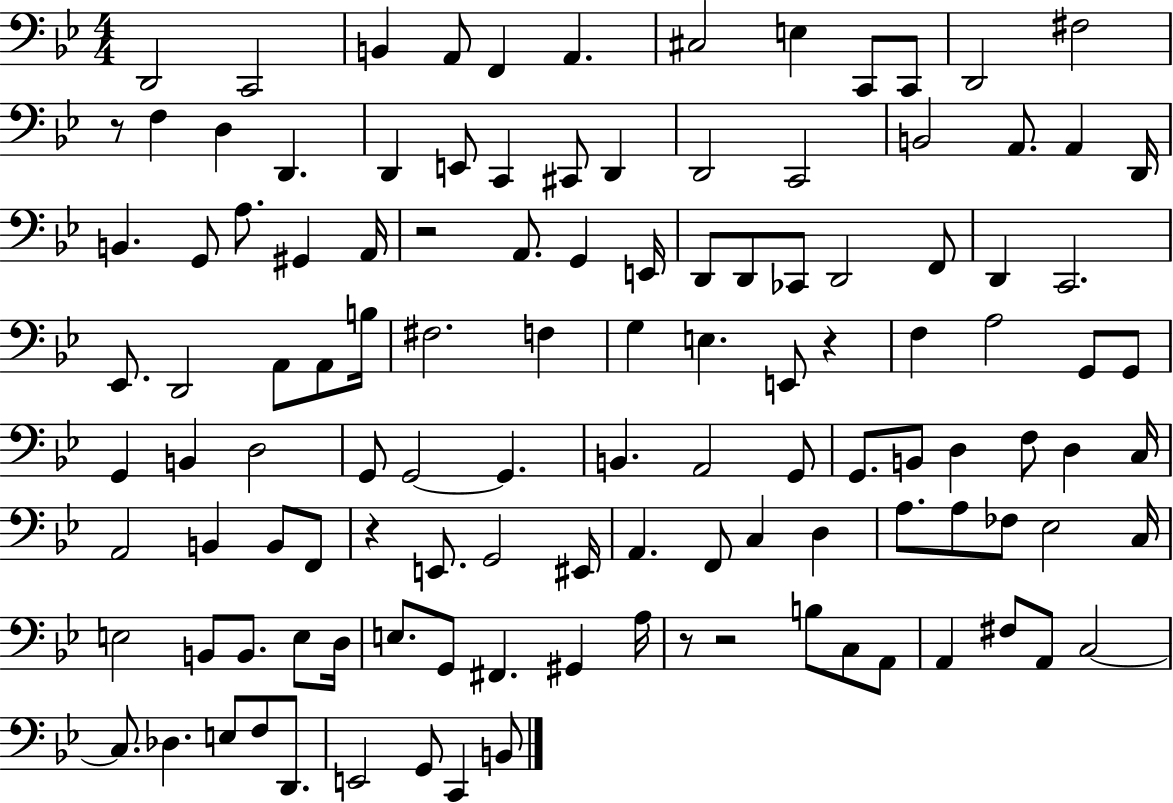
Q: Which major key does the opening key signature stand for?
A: Bb major